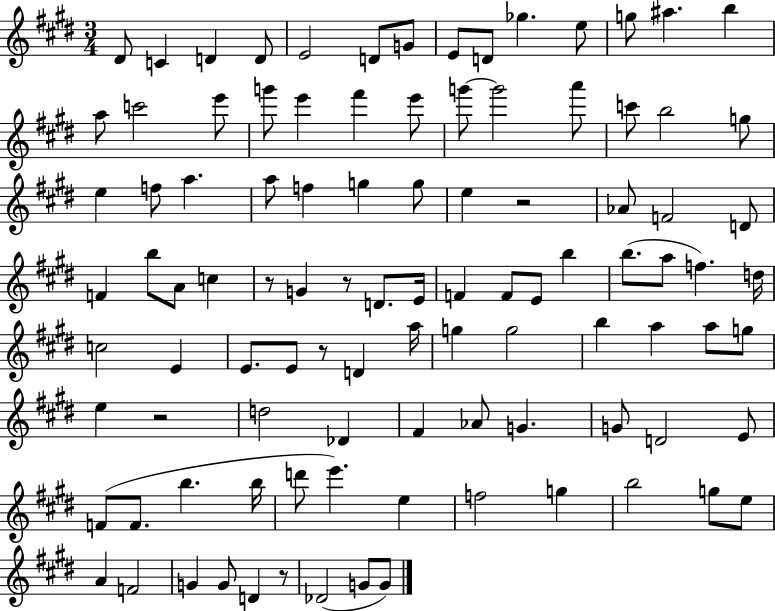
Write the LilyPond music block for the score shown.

{
  \clef treble
  \numericTimeSignature
  \time 3/4
  \key e \major
  dis'8 c'4 d'4 d'8 | e'2 d'8 g'8 | e'8 d'8 ges''4. e''8 | g''8 ais''4. b''4 | \break a''8 c'''2 e'''8 | g'''8 e'''4 fis'''4 e'''8 | g'''8~ g'''2 a'''8 | c'''8 b''2 g''8 | \break e''4 f''8 a''4. | a''8 f''4 g''4 g''8 | e''4 r2 | aes'8 f'2 d'8 | \break f'4 b''8 a'8 c''4 | r8 g'4 r8 d'8. e'16 | f'4 f'8 e'8 b''4 | b''8.( a''8 f''4.) d''16 | \break c''2 e'4 | e'8. e'8 r8 d'4 a''16 | g''4 g''2 | b''4 a''4 a''8 g''8 | \break e''4 r2 | d''2 des'4 | fis'4 aes'8 g'4. | g'8 d'2 e'8 | \break f'8( f'8. b''4. b''16 | d'''8 e'''4.) e''4 | f''2 g''4 | b''2 g''8 e''8 | \break a'4 f'2 | g'4 g'8 d'4 r8 | des'2( g'8 g'8) | \bar "|."
}